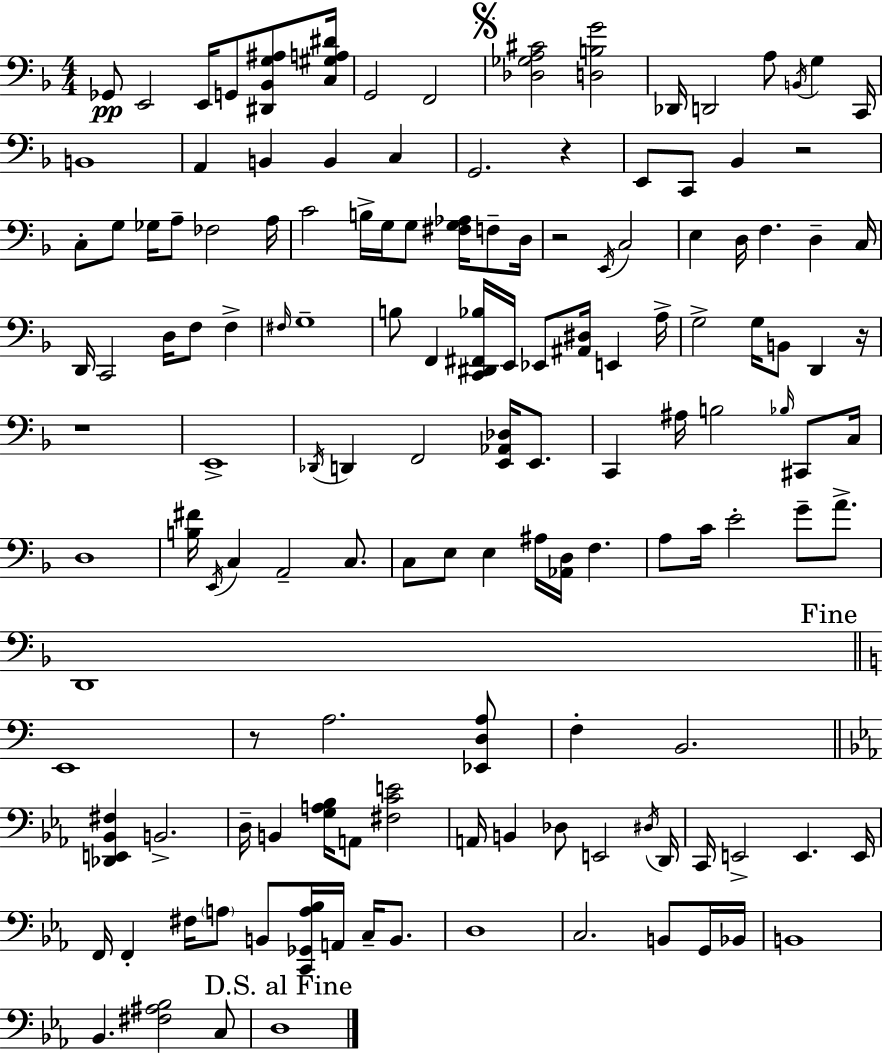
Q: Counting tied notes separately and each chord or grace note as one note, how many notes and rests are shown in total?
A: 141